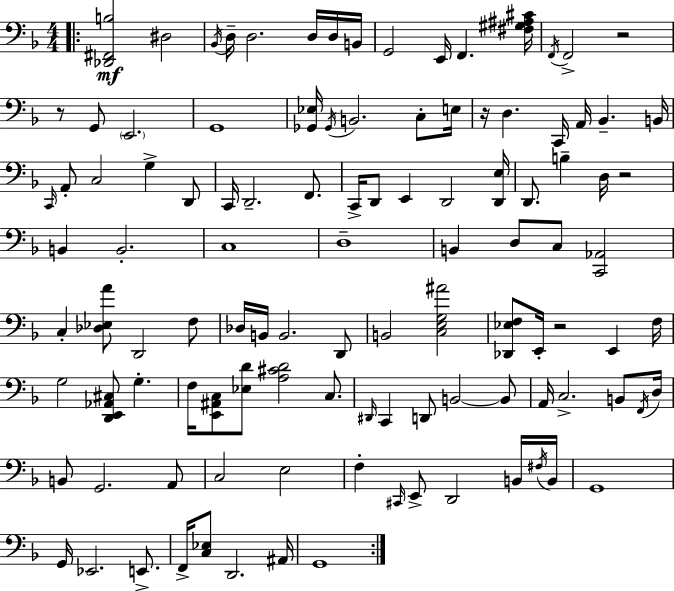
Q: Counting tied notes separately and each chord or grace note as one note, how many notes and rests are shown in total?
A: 109